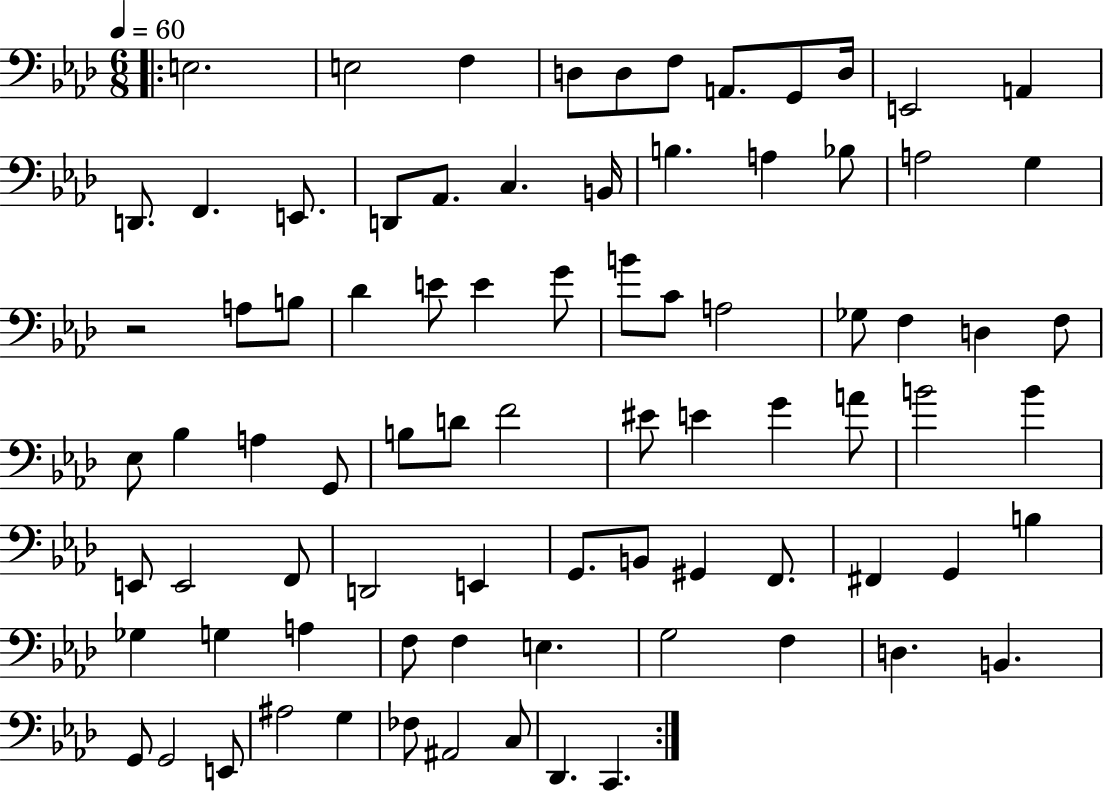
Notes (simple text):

E3/h. E3/h F3/q D3/e D3/e F3/e A2/e. G2/e D3/s E2/h A2/q D2/e. F2/q. E2/e. D2/e Ab2/e. C3/q. B2/s B3/q. A3/q Bb3/e A3/h G3/q R/h A3/e B3/e Db4/q E4/e E4/q G4/e B4/e C4/e A3/h Gb3/e F3/q D3/q F3/e Eb3/e Bb3/q A3/q G2/e B3/e D4/e F4/h E#4/e E4/q G4/q A4/e B4/h B4/q E2/e E2/h F2/e D2/h E2/q G2/e. B2/e G#2/q F2/e. F#2/q G2/q B3/q Gb3/q G3/q A3/q F3/e F3/q E3/q. G3/h F3/q D3/q. B2/q. G2/e G2/h E2/e A#3/h G3/q Fb3/e A#2/h C3/e Db2/q. C2/q.